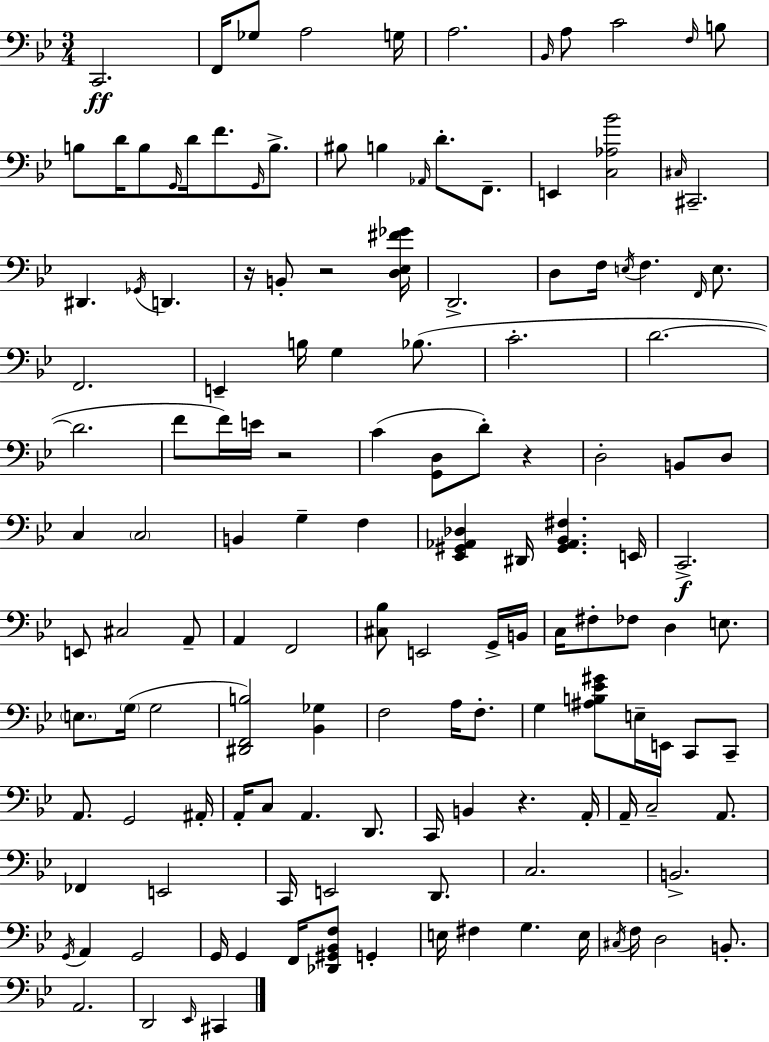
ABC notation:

X:1
T:
M:3/4
L:1/8
K:Bb clef=bass
!ff!C,,6 | F,,/2 _G, A,4 =G,/2 | A,6 | {B,,/2} A, C4 {F,/2} =B, |
=B, D/2 =B, {G,,/2} D/2 F3/2 {G,,/2} !accent!=B,3/2 | ^B, =B,2 {_A,,/2} .D3/2 !tenuto!F,,3/2 | =E,,2 [C,_A,B]4 | {^C,/2} !tenuto!^C,,6 |
^D,,3 {/_G,,/2} =D,,3 | z/2 .=B,, z4 [D,E,^F_G]/2 | !accent!D,,6 | D, F,/2 {/=E,/2} F,3 {F,,/2} =E,3/2 |
F,,6 | !tenuto!=E,,2 =B,/2 G,2 (_B,3/2 | .C6 | D6- |
D6 | F F/2) =E/2 z4 | (C2 [G,,D,] .D) z2 | .D,4 =B,, D, |
C,2 C,4 | =B,,2 !tenuto!G,2 F,2 | [E,,^G,,_A,,_D,]2 ^D,,/2 [^G,,_A,,B,,^F,]3 =E,,/2 | !f!!accent!C,,6 |
=E,, ^C,4 !tenuto!A,, | A,,2 F,,4 | [^C,B,] =E,,4 !accent!G,,/2 =B,,/2 | C,/2 .^F, _F, D,2 =E,3/2 |
=E,3/2 (G,/2 G,4 | [^D,,F,,=B,]4) [_B,,_G,]2 | F,4 A,/2 .F,3/2 | G,2 [^A,=B,E^G] !tenuto!=E,/2 =E,,/2 C,, !tenuto!C,, |
A,,3/2 G,,4 .^A,,/2 | .A,,/2 C, A,,3 D,,3/2 | C,,/2 =B,,2 z3 .A,,/2 | !tenuto!A,,/2 !tenuto!C,4 A,,3/2 |
_F,,2 =E,,4 | C,,/2 =E,,4 D,,3/2 | C,6 | !accent!=B,,6 |
{/G,,/2} A,,2 G,,4 | G,,/2 G,,2 F,,/2 [_D,,^G,,B,,F,] .=G,,2 | =E,/2 ^F,2 G,3 =E,/2 | {/^C,/2} F,/2 D,4 .=B,,3/2 |
A,,6 | D,,4 {E,,/2} ^C,,2 |]